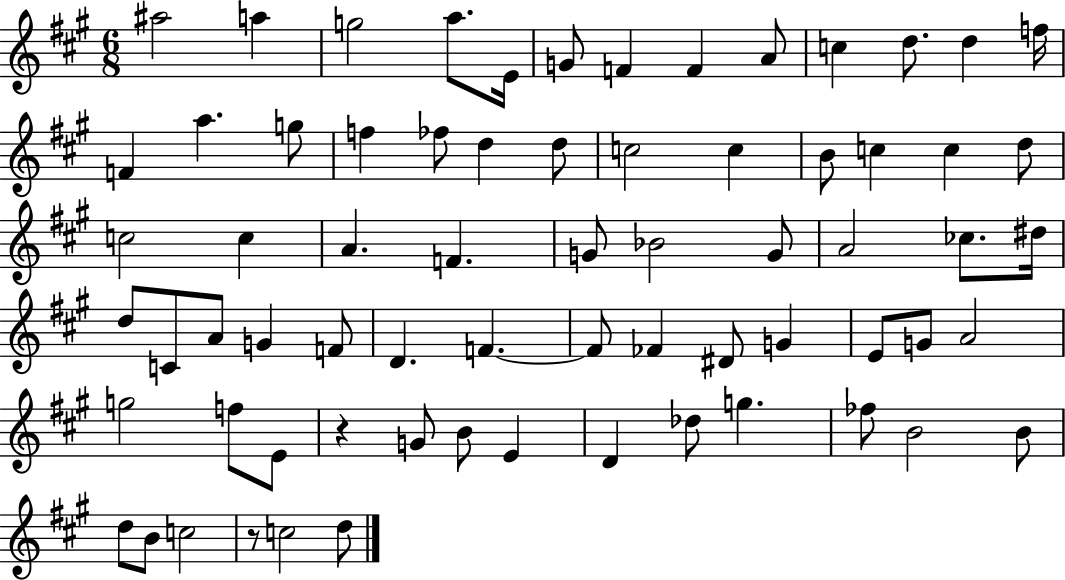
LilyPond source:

{
  \clef treble
  \numericTimeSignature
  \time 6/8
  \key a \major
  ais''2 a''4 | g''2 a''8. e'16 | g'8 f'4 f'4 a'8 | c''4 d''8. d''4 f''16 | \break f'4 a''4. g''8 | f''4 fes''8 d''4 d''8 | c''2 c''4 | b'8 c''4 c''4 d''8 | \break c''2 c''4 | a'4. f'4. | g'8 bes'2 g'8 | a'2 ces''8. dis''16 | \break d''8 c'8 a'8 g'4 f'8 | d'4. f'4.~ | f'8 fes'4 dis'8 g'4 | e'8 g'8 a'2 | \break g''2 f''8 e'8 | r4 g'8 b'8 e'4 | d'4 des''8 g''4. | fes''8 b'2 b'8 | \break d''8 b'8 c''2 | r8 c''2 d''8 | \bar "|."
}